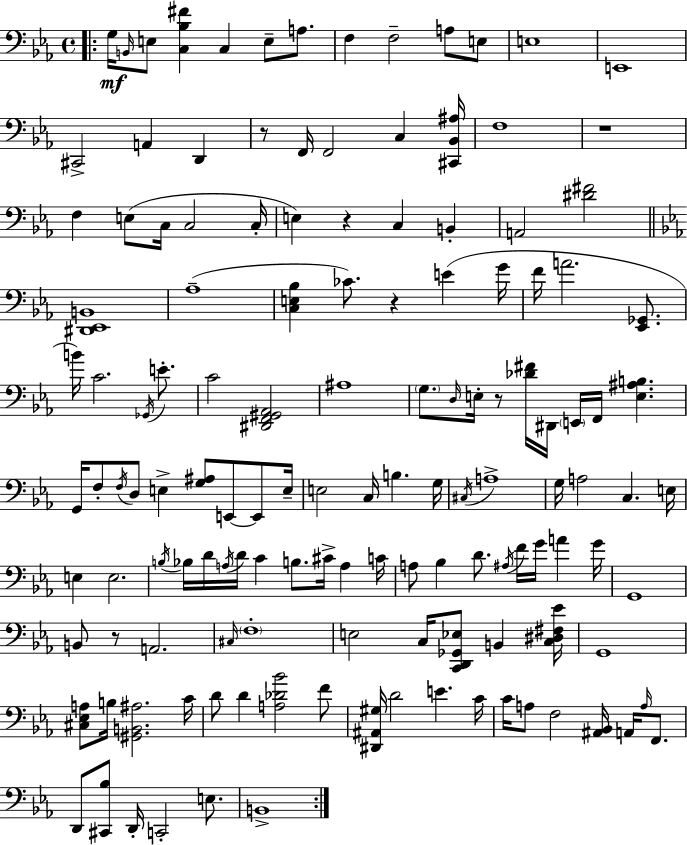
X:1
T:
M:C
L:1/8
K:Eb clef=bass
|: !mf!G,/2 {=B,,/2} =E, [C,_B,^F]2 C,2 !tenuto!=E, =A,3/2 | F,2 !tenuto!F,4 =A, =E, | =E,8 | =E,,8 |
!accent!^C,,4 =A,,2 D,,2 | z F,,/2 F,,4 C,2 [^C,,B,,^A,]/2 | F,8 | z8 |
F,2 (=E, C,/2 C,4 .C,/2 | =E,2) z2 C,2 .=B,,2 | =A,,4 [^D^F]4 ||
K:Eb clef=bass
[^D,,E,,=B,,]8 | (!tenuto!A,8 | [C,=E,B,]2 _C3/2) z2 (=E2 G/2 | F/2 =A6 [E,,_G,,]3/2 |
=B/2) C6 {/_G,,/2} .=E3/2 | C4 [^D,,F,,^G,,A,,]4 | ^A,8 | G,3/2 {D,/2} .=E,/2 z [_D^F]/2 ^D,,/2 =E,,/2 =F,,/2 [=E,^A,=B,]3 |
G,,/2 .F, {/F,/2} D, !accent!=E,2 [G,^A,] =E,,- =E,, !tenuto!=E,/2 | =E,4 C,/2 =B,3 G,/2 | {/^C,/2} !accent!=A,8 | G,/2 =A,4 C,3 =E,/2 |
=E,2 =E,6 | {/=B,/2} _B,/2 D/2 {/=A,/2} D/2 C2 =B,3/2 !accent!^C/2 =A,2 =C/2 | =A, B,2 D3/2 {/^A,/2} F/2 G/2 =A2 G/2 | G,,8 |
=B,, z =A,,6 | {^C,/2} .F,8 | =E,4 C,/2 [C,,D,,_G,,_E,] =B,,2 [C,^D,^F,_E]/2 | G,,8 |
[^C,E,=A,] =B,/2 [^G,,=B,,^A,]6 =C/2 | D D2 [=A,_DB]4 F | [^D,,^A,,^G,]/2 =D4 =E3 C/2 | C/2 =A, F,4 [^A,,B,,]/2 =A,,/2 {=A,/2} F,,3/2 |
D,, [^C,,B,] .D,,/2 .=C,,4 =E,3/2 | !accent!=B,,8 :|